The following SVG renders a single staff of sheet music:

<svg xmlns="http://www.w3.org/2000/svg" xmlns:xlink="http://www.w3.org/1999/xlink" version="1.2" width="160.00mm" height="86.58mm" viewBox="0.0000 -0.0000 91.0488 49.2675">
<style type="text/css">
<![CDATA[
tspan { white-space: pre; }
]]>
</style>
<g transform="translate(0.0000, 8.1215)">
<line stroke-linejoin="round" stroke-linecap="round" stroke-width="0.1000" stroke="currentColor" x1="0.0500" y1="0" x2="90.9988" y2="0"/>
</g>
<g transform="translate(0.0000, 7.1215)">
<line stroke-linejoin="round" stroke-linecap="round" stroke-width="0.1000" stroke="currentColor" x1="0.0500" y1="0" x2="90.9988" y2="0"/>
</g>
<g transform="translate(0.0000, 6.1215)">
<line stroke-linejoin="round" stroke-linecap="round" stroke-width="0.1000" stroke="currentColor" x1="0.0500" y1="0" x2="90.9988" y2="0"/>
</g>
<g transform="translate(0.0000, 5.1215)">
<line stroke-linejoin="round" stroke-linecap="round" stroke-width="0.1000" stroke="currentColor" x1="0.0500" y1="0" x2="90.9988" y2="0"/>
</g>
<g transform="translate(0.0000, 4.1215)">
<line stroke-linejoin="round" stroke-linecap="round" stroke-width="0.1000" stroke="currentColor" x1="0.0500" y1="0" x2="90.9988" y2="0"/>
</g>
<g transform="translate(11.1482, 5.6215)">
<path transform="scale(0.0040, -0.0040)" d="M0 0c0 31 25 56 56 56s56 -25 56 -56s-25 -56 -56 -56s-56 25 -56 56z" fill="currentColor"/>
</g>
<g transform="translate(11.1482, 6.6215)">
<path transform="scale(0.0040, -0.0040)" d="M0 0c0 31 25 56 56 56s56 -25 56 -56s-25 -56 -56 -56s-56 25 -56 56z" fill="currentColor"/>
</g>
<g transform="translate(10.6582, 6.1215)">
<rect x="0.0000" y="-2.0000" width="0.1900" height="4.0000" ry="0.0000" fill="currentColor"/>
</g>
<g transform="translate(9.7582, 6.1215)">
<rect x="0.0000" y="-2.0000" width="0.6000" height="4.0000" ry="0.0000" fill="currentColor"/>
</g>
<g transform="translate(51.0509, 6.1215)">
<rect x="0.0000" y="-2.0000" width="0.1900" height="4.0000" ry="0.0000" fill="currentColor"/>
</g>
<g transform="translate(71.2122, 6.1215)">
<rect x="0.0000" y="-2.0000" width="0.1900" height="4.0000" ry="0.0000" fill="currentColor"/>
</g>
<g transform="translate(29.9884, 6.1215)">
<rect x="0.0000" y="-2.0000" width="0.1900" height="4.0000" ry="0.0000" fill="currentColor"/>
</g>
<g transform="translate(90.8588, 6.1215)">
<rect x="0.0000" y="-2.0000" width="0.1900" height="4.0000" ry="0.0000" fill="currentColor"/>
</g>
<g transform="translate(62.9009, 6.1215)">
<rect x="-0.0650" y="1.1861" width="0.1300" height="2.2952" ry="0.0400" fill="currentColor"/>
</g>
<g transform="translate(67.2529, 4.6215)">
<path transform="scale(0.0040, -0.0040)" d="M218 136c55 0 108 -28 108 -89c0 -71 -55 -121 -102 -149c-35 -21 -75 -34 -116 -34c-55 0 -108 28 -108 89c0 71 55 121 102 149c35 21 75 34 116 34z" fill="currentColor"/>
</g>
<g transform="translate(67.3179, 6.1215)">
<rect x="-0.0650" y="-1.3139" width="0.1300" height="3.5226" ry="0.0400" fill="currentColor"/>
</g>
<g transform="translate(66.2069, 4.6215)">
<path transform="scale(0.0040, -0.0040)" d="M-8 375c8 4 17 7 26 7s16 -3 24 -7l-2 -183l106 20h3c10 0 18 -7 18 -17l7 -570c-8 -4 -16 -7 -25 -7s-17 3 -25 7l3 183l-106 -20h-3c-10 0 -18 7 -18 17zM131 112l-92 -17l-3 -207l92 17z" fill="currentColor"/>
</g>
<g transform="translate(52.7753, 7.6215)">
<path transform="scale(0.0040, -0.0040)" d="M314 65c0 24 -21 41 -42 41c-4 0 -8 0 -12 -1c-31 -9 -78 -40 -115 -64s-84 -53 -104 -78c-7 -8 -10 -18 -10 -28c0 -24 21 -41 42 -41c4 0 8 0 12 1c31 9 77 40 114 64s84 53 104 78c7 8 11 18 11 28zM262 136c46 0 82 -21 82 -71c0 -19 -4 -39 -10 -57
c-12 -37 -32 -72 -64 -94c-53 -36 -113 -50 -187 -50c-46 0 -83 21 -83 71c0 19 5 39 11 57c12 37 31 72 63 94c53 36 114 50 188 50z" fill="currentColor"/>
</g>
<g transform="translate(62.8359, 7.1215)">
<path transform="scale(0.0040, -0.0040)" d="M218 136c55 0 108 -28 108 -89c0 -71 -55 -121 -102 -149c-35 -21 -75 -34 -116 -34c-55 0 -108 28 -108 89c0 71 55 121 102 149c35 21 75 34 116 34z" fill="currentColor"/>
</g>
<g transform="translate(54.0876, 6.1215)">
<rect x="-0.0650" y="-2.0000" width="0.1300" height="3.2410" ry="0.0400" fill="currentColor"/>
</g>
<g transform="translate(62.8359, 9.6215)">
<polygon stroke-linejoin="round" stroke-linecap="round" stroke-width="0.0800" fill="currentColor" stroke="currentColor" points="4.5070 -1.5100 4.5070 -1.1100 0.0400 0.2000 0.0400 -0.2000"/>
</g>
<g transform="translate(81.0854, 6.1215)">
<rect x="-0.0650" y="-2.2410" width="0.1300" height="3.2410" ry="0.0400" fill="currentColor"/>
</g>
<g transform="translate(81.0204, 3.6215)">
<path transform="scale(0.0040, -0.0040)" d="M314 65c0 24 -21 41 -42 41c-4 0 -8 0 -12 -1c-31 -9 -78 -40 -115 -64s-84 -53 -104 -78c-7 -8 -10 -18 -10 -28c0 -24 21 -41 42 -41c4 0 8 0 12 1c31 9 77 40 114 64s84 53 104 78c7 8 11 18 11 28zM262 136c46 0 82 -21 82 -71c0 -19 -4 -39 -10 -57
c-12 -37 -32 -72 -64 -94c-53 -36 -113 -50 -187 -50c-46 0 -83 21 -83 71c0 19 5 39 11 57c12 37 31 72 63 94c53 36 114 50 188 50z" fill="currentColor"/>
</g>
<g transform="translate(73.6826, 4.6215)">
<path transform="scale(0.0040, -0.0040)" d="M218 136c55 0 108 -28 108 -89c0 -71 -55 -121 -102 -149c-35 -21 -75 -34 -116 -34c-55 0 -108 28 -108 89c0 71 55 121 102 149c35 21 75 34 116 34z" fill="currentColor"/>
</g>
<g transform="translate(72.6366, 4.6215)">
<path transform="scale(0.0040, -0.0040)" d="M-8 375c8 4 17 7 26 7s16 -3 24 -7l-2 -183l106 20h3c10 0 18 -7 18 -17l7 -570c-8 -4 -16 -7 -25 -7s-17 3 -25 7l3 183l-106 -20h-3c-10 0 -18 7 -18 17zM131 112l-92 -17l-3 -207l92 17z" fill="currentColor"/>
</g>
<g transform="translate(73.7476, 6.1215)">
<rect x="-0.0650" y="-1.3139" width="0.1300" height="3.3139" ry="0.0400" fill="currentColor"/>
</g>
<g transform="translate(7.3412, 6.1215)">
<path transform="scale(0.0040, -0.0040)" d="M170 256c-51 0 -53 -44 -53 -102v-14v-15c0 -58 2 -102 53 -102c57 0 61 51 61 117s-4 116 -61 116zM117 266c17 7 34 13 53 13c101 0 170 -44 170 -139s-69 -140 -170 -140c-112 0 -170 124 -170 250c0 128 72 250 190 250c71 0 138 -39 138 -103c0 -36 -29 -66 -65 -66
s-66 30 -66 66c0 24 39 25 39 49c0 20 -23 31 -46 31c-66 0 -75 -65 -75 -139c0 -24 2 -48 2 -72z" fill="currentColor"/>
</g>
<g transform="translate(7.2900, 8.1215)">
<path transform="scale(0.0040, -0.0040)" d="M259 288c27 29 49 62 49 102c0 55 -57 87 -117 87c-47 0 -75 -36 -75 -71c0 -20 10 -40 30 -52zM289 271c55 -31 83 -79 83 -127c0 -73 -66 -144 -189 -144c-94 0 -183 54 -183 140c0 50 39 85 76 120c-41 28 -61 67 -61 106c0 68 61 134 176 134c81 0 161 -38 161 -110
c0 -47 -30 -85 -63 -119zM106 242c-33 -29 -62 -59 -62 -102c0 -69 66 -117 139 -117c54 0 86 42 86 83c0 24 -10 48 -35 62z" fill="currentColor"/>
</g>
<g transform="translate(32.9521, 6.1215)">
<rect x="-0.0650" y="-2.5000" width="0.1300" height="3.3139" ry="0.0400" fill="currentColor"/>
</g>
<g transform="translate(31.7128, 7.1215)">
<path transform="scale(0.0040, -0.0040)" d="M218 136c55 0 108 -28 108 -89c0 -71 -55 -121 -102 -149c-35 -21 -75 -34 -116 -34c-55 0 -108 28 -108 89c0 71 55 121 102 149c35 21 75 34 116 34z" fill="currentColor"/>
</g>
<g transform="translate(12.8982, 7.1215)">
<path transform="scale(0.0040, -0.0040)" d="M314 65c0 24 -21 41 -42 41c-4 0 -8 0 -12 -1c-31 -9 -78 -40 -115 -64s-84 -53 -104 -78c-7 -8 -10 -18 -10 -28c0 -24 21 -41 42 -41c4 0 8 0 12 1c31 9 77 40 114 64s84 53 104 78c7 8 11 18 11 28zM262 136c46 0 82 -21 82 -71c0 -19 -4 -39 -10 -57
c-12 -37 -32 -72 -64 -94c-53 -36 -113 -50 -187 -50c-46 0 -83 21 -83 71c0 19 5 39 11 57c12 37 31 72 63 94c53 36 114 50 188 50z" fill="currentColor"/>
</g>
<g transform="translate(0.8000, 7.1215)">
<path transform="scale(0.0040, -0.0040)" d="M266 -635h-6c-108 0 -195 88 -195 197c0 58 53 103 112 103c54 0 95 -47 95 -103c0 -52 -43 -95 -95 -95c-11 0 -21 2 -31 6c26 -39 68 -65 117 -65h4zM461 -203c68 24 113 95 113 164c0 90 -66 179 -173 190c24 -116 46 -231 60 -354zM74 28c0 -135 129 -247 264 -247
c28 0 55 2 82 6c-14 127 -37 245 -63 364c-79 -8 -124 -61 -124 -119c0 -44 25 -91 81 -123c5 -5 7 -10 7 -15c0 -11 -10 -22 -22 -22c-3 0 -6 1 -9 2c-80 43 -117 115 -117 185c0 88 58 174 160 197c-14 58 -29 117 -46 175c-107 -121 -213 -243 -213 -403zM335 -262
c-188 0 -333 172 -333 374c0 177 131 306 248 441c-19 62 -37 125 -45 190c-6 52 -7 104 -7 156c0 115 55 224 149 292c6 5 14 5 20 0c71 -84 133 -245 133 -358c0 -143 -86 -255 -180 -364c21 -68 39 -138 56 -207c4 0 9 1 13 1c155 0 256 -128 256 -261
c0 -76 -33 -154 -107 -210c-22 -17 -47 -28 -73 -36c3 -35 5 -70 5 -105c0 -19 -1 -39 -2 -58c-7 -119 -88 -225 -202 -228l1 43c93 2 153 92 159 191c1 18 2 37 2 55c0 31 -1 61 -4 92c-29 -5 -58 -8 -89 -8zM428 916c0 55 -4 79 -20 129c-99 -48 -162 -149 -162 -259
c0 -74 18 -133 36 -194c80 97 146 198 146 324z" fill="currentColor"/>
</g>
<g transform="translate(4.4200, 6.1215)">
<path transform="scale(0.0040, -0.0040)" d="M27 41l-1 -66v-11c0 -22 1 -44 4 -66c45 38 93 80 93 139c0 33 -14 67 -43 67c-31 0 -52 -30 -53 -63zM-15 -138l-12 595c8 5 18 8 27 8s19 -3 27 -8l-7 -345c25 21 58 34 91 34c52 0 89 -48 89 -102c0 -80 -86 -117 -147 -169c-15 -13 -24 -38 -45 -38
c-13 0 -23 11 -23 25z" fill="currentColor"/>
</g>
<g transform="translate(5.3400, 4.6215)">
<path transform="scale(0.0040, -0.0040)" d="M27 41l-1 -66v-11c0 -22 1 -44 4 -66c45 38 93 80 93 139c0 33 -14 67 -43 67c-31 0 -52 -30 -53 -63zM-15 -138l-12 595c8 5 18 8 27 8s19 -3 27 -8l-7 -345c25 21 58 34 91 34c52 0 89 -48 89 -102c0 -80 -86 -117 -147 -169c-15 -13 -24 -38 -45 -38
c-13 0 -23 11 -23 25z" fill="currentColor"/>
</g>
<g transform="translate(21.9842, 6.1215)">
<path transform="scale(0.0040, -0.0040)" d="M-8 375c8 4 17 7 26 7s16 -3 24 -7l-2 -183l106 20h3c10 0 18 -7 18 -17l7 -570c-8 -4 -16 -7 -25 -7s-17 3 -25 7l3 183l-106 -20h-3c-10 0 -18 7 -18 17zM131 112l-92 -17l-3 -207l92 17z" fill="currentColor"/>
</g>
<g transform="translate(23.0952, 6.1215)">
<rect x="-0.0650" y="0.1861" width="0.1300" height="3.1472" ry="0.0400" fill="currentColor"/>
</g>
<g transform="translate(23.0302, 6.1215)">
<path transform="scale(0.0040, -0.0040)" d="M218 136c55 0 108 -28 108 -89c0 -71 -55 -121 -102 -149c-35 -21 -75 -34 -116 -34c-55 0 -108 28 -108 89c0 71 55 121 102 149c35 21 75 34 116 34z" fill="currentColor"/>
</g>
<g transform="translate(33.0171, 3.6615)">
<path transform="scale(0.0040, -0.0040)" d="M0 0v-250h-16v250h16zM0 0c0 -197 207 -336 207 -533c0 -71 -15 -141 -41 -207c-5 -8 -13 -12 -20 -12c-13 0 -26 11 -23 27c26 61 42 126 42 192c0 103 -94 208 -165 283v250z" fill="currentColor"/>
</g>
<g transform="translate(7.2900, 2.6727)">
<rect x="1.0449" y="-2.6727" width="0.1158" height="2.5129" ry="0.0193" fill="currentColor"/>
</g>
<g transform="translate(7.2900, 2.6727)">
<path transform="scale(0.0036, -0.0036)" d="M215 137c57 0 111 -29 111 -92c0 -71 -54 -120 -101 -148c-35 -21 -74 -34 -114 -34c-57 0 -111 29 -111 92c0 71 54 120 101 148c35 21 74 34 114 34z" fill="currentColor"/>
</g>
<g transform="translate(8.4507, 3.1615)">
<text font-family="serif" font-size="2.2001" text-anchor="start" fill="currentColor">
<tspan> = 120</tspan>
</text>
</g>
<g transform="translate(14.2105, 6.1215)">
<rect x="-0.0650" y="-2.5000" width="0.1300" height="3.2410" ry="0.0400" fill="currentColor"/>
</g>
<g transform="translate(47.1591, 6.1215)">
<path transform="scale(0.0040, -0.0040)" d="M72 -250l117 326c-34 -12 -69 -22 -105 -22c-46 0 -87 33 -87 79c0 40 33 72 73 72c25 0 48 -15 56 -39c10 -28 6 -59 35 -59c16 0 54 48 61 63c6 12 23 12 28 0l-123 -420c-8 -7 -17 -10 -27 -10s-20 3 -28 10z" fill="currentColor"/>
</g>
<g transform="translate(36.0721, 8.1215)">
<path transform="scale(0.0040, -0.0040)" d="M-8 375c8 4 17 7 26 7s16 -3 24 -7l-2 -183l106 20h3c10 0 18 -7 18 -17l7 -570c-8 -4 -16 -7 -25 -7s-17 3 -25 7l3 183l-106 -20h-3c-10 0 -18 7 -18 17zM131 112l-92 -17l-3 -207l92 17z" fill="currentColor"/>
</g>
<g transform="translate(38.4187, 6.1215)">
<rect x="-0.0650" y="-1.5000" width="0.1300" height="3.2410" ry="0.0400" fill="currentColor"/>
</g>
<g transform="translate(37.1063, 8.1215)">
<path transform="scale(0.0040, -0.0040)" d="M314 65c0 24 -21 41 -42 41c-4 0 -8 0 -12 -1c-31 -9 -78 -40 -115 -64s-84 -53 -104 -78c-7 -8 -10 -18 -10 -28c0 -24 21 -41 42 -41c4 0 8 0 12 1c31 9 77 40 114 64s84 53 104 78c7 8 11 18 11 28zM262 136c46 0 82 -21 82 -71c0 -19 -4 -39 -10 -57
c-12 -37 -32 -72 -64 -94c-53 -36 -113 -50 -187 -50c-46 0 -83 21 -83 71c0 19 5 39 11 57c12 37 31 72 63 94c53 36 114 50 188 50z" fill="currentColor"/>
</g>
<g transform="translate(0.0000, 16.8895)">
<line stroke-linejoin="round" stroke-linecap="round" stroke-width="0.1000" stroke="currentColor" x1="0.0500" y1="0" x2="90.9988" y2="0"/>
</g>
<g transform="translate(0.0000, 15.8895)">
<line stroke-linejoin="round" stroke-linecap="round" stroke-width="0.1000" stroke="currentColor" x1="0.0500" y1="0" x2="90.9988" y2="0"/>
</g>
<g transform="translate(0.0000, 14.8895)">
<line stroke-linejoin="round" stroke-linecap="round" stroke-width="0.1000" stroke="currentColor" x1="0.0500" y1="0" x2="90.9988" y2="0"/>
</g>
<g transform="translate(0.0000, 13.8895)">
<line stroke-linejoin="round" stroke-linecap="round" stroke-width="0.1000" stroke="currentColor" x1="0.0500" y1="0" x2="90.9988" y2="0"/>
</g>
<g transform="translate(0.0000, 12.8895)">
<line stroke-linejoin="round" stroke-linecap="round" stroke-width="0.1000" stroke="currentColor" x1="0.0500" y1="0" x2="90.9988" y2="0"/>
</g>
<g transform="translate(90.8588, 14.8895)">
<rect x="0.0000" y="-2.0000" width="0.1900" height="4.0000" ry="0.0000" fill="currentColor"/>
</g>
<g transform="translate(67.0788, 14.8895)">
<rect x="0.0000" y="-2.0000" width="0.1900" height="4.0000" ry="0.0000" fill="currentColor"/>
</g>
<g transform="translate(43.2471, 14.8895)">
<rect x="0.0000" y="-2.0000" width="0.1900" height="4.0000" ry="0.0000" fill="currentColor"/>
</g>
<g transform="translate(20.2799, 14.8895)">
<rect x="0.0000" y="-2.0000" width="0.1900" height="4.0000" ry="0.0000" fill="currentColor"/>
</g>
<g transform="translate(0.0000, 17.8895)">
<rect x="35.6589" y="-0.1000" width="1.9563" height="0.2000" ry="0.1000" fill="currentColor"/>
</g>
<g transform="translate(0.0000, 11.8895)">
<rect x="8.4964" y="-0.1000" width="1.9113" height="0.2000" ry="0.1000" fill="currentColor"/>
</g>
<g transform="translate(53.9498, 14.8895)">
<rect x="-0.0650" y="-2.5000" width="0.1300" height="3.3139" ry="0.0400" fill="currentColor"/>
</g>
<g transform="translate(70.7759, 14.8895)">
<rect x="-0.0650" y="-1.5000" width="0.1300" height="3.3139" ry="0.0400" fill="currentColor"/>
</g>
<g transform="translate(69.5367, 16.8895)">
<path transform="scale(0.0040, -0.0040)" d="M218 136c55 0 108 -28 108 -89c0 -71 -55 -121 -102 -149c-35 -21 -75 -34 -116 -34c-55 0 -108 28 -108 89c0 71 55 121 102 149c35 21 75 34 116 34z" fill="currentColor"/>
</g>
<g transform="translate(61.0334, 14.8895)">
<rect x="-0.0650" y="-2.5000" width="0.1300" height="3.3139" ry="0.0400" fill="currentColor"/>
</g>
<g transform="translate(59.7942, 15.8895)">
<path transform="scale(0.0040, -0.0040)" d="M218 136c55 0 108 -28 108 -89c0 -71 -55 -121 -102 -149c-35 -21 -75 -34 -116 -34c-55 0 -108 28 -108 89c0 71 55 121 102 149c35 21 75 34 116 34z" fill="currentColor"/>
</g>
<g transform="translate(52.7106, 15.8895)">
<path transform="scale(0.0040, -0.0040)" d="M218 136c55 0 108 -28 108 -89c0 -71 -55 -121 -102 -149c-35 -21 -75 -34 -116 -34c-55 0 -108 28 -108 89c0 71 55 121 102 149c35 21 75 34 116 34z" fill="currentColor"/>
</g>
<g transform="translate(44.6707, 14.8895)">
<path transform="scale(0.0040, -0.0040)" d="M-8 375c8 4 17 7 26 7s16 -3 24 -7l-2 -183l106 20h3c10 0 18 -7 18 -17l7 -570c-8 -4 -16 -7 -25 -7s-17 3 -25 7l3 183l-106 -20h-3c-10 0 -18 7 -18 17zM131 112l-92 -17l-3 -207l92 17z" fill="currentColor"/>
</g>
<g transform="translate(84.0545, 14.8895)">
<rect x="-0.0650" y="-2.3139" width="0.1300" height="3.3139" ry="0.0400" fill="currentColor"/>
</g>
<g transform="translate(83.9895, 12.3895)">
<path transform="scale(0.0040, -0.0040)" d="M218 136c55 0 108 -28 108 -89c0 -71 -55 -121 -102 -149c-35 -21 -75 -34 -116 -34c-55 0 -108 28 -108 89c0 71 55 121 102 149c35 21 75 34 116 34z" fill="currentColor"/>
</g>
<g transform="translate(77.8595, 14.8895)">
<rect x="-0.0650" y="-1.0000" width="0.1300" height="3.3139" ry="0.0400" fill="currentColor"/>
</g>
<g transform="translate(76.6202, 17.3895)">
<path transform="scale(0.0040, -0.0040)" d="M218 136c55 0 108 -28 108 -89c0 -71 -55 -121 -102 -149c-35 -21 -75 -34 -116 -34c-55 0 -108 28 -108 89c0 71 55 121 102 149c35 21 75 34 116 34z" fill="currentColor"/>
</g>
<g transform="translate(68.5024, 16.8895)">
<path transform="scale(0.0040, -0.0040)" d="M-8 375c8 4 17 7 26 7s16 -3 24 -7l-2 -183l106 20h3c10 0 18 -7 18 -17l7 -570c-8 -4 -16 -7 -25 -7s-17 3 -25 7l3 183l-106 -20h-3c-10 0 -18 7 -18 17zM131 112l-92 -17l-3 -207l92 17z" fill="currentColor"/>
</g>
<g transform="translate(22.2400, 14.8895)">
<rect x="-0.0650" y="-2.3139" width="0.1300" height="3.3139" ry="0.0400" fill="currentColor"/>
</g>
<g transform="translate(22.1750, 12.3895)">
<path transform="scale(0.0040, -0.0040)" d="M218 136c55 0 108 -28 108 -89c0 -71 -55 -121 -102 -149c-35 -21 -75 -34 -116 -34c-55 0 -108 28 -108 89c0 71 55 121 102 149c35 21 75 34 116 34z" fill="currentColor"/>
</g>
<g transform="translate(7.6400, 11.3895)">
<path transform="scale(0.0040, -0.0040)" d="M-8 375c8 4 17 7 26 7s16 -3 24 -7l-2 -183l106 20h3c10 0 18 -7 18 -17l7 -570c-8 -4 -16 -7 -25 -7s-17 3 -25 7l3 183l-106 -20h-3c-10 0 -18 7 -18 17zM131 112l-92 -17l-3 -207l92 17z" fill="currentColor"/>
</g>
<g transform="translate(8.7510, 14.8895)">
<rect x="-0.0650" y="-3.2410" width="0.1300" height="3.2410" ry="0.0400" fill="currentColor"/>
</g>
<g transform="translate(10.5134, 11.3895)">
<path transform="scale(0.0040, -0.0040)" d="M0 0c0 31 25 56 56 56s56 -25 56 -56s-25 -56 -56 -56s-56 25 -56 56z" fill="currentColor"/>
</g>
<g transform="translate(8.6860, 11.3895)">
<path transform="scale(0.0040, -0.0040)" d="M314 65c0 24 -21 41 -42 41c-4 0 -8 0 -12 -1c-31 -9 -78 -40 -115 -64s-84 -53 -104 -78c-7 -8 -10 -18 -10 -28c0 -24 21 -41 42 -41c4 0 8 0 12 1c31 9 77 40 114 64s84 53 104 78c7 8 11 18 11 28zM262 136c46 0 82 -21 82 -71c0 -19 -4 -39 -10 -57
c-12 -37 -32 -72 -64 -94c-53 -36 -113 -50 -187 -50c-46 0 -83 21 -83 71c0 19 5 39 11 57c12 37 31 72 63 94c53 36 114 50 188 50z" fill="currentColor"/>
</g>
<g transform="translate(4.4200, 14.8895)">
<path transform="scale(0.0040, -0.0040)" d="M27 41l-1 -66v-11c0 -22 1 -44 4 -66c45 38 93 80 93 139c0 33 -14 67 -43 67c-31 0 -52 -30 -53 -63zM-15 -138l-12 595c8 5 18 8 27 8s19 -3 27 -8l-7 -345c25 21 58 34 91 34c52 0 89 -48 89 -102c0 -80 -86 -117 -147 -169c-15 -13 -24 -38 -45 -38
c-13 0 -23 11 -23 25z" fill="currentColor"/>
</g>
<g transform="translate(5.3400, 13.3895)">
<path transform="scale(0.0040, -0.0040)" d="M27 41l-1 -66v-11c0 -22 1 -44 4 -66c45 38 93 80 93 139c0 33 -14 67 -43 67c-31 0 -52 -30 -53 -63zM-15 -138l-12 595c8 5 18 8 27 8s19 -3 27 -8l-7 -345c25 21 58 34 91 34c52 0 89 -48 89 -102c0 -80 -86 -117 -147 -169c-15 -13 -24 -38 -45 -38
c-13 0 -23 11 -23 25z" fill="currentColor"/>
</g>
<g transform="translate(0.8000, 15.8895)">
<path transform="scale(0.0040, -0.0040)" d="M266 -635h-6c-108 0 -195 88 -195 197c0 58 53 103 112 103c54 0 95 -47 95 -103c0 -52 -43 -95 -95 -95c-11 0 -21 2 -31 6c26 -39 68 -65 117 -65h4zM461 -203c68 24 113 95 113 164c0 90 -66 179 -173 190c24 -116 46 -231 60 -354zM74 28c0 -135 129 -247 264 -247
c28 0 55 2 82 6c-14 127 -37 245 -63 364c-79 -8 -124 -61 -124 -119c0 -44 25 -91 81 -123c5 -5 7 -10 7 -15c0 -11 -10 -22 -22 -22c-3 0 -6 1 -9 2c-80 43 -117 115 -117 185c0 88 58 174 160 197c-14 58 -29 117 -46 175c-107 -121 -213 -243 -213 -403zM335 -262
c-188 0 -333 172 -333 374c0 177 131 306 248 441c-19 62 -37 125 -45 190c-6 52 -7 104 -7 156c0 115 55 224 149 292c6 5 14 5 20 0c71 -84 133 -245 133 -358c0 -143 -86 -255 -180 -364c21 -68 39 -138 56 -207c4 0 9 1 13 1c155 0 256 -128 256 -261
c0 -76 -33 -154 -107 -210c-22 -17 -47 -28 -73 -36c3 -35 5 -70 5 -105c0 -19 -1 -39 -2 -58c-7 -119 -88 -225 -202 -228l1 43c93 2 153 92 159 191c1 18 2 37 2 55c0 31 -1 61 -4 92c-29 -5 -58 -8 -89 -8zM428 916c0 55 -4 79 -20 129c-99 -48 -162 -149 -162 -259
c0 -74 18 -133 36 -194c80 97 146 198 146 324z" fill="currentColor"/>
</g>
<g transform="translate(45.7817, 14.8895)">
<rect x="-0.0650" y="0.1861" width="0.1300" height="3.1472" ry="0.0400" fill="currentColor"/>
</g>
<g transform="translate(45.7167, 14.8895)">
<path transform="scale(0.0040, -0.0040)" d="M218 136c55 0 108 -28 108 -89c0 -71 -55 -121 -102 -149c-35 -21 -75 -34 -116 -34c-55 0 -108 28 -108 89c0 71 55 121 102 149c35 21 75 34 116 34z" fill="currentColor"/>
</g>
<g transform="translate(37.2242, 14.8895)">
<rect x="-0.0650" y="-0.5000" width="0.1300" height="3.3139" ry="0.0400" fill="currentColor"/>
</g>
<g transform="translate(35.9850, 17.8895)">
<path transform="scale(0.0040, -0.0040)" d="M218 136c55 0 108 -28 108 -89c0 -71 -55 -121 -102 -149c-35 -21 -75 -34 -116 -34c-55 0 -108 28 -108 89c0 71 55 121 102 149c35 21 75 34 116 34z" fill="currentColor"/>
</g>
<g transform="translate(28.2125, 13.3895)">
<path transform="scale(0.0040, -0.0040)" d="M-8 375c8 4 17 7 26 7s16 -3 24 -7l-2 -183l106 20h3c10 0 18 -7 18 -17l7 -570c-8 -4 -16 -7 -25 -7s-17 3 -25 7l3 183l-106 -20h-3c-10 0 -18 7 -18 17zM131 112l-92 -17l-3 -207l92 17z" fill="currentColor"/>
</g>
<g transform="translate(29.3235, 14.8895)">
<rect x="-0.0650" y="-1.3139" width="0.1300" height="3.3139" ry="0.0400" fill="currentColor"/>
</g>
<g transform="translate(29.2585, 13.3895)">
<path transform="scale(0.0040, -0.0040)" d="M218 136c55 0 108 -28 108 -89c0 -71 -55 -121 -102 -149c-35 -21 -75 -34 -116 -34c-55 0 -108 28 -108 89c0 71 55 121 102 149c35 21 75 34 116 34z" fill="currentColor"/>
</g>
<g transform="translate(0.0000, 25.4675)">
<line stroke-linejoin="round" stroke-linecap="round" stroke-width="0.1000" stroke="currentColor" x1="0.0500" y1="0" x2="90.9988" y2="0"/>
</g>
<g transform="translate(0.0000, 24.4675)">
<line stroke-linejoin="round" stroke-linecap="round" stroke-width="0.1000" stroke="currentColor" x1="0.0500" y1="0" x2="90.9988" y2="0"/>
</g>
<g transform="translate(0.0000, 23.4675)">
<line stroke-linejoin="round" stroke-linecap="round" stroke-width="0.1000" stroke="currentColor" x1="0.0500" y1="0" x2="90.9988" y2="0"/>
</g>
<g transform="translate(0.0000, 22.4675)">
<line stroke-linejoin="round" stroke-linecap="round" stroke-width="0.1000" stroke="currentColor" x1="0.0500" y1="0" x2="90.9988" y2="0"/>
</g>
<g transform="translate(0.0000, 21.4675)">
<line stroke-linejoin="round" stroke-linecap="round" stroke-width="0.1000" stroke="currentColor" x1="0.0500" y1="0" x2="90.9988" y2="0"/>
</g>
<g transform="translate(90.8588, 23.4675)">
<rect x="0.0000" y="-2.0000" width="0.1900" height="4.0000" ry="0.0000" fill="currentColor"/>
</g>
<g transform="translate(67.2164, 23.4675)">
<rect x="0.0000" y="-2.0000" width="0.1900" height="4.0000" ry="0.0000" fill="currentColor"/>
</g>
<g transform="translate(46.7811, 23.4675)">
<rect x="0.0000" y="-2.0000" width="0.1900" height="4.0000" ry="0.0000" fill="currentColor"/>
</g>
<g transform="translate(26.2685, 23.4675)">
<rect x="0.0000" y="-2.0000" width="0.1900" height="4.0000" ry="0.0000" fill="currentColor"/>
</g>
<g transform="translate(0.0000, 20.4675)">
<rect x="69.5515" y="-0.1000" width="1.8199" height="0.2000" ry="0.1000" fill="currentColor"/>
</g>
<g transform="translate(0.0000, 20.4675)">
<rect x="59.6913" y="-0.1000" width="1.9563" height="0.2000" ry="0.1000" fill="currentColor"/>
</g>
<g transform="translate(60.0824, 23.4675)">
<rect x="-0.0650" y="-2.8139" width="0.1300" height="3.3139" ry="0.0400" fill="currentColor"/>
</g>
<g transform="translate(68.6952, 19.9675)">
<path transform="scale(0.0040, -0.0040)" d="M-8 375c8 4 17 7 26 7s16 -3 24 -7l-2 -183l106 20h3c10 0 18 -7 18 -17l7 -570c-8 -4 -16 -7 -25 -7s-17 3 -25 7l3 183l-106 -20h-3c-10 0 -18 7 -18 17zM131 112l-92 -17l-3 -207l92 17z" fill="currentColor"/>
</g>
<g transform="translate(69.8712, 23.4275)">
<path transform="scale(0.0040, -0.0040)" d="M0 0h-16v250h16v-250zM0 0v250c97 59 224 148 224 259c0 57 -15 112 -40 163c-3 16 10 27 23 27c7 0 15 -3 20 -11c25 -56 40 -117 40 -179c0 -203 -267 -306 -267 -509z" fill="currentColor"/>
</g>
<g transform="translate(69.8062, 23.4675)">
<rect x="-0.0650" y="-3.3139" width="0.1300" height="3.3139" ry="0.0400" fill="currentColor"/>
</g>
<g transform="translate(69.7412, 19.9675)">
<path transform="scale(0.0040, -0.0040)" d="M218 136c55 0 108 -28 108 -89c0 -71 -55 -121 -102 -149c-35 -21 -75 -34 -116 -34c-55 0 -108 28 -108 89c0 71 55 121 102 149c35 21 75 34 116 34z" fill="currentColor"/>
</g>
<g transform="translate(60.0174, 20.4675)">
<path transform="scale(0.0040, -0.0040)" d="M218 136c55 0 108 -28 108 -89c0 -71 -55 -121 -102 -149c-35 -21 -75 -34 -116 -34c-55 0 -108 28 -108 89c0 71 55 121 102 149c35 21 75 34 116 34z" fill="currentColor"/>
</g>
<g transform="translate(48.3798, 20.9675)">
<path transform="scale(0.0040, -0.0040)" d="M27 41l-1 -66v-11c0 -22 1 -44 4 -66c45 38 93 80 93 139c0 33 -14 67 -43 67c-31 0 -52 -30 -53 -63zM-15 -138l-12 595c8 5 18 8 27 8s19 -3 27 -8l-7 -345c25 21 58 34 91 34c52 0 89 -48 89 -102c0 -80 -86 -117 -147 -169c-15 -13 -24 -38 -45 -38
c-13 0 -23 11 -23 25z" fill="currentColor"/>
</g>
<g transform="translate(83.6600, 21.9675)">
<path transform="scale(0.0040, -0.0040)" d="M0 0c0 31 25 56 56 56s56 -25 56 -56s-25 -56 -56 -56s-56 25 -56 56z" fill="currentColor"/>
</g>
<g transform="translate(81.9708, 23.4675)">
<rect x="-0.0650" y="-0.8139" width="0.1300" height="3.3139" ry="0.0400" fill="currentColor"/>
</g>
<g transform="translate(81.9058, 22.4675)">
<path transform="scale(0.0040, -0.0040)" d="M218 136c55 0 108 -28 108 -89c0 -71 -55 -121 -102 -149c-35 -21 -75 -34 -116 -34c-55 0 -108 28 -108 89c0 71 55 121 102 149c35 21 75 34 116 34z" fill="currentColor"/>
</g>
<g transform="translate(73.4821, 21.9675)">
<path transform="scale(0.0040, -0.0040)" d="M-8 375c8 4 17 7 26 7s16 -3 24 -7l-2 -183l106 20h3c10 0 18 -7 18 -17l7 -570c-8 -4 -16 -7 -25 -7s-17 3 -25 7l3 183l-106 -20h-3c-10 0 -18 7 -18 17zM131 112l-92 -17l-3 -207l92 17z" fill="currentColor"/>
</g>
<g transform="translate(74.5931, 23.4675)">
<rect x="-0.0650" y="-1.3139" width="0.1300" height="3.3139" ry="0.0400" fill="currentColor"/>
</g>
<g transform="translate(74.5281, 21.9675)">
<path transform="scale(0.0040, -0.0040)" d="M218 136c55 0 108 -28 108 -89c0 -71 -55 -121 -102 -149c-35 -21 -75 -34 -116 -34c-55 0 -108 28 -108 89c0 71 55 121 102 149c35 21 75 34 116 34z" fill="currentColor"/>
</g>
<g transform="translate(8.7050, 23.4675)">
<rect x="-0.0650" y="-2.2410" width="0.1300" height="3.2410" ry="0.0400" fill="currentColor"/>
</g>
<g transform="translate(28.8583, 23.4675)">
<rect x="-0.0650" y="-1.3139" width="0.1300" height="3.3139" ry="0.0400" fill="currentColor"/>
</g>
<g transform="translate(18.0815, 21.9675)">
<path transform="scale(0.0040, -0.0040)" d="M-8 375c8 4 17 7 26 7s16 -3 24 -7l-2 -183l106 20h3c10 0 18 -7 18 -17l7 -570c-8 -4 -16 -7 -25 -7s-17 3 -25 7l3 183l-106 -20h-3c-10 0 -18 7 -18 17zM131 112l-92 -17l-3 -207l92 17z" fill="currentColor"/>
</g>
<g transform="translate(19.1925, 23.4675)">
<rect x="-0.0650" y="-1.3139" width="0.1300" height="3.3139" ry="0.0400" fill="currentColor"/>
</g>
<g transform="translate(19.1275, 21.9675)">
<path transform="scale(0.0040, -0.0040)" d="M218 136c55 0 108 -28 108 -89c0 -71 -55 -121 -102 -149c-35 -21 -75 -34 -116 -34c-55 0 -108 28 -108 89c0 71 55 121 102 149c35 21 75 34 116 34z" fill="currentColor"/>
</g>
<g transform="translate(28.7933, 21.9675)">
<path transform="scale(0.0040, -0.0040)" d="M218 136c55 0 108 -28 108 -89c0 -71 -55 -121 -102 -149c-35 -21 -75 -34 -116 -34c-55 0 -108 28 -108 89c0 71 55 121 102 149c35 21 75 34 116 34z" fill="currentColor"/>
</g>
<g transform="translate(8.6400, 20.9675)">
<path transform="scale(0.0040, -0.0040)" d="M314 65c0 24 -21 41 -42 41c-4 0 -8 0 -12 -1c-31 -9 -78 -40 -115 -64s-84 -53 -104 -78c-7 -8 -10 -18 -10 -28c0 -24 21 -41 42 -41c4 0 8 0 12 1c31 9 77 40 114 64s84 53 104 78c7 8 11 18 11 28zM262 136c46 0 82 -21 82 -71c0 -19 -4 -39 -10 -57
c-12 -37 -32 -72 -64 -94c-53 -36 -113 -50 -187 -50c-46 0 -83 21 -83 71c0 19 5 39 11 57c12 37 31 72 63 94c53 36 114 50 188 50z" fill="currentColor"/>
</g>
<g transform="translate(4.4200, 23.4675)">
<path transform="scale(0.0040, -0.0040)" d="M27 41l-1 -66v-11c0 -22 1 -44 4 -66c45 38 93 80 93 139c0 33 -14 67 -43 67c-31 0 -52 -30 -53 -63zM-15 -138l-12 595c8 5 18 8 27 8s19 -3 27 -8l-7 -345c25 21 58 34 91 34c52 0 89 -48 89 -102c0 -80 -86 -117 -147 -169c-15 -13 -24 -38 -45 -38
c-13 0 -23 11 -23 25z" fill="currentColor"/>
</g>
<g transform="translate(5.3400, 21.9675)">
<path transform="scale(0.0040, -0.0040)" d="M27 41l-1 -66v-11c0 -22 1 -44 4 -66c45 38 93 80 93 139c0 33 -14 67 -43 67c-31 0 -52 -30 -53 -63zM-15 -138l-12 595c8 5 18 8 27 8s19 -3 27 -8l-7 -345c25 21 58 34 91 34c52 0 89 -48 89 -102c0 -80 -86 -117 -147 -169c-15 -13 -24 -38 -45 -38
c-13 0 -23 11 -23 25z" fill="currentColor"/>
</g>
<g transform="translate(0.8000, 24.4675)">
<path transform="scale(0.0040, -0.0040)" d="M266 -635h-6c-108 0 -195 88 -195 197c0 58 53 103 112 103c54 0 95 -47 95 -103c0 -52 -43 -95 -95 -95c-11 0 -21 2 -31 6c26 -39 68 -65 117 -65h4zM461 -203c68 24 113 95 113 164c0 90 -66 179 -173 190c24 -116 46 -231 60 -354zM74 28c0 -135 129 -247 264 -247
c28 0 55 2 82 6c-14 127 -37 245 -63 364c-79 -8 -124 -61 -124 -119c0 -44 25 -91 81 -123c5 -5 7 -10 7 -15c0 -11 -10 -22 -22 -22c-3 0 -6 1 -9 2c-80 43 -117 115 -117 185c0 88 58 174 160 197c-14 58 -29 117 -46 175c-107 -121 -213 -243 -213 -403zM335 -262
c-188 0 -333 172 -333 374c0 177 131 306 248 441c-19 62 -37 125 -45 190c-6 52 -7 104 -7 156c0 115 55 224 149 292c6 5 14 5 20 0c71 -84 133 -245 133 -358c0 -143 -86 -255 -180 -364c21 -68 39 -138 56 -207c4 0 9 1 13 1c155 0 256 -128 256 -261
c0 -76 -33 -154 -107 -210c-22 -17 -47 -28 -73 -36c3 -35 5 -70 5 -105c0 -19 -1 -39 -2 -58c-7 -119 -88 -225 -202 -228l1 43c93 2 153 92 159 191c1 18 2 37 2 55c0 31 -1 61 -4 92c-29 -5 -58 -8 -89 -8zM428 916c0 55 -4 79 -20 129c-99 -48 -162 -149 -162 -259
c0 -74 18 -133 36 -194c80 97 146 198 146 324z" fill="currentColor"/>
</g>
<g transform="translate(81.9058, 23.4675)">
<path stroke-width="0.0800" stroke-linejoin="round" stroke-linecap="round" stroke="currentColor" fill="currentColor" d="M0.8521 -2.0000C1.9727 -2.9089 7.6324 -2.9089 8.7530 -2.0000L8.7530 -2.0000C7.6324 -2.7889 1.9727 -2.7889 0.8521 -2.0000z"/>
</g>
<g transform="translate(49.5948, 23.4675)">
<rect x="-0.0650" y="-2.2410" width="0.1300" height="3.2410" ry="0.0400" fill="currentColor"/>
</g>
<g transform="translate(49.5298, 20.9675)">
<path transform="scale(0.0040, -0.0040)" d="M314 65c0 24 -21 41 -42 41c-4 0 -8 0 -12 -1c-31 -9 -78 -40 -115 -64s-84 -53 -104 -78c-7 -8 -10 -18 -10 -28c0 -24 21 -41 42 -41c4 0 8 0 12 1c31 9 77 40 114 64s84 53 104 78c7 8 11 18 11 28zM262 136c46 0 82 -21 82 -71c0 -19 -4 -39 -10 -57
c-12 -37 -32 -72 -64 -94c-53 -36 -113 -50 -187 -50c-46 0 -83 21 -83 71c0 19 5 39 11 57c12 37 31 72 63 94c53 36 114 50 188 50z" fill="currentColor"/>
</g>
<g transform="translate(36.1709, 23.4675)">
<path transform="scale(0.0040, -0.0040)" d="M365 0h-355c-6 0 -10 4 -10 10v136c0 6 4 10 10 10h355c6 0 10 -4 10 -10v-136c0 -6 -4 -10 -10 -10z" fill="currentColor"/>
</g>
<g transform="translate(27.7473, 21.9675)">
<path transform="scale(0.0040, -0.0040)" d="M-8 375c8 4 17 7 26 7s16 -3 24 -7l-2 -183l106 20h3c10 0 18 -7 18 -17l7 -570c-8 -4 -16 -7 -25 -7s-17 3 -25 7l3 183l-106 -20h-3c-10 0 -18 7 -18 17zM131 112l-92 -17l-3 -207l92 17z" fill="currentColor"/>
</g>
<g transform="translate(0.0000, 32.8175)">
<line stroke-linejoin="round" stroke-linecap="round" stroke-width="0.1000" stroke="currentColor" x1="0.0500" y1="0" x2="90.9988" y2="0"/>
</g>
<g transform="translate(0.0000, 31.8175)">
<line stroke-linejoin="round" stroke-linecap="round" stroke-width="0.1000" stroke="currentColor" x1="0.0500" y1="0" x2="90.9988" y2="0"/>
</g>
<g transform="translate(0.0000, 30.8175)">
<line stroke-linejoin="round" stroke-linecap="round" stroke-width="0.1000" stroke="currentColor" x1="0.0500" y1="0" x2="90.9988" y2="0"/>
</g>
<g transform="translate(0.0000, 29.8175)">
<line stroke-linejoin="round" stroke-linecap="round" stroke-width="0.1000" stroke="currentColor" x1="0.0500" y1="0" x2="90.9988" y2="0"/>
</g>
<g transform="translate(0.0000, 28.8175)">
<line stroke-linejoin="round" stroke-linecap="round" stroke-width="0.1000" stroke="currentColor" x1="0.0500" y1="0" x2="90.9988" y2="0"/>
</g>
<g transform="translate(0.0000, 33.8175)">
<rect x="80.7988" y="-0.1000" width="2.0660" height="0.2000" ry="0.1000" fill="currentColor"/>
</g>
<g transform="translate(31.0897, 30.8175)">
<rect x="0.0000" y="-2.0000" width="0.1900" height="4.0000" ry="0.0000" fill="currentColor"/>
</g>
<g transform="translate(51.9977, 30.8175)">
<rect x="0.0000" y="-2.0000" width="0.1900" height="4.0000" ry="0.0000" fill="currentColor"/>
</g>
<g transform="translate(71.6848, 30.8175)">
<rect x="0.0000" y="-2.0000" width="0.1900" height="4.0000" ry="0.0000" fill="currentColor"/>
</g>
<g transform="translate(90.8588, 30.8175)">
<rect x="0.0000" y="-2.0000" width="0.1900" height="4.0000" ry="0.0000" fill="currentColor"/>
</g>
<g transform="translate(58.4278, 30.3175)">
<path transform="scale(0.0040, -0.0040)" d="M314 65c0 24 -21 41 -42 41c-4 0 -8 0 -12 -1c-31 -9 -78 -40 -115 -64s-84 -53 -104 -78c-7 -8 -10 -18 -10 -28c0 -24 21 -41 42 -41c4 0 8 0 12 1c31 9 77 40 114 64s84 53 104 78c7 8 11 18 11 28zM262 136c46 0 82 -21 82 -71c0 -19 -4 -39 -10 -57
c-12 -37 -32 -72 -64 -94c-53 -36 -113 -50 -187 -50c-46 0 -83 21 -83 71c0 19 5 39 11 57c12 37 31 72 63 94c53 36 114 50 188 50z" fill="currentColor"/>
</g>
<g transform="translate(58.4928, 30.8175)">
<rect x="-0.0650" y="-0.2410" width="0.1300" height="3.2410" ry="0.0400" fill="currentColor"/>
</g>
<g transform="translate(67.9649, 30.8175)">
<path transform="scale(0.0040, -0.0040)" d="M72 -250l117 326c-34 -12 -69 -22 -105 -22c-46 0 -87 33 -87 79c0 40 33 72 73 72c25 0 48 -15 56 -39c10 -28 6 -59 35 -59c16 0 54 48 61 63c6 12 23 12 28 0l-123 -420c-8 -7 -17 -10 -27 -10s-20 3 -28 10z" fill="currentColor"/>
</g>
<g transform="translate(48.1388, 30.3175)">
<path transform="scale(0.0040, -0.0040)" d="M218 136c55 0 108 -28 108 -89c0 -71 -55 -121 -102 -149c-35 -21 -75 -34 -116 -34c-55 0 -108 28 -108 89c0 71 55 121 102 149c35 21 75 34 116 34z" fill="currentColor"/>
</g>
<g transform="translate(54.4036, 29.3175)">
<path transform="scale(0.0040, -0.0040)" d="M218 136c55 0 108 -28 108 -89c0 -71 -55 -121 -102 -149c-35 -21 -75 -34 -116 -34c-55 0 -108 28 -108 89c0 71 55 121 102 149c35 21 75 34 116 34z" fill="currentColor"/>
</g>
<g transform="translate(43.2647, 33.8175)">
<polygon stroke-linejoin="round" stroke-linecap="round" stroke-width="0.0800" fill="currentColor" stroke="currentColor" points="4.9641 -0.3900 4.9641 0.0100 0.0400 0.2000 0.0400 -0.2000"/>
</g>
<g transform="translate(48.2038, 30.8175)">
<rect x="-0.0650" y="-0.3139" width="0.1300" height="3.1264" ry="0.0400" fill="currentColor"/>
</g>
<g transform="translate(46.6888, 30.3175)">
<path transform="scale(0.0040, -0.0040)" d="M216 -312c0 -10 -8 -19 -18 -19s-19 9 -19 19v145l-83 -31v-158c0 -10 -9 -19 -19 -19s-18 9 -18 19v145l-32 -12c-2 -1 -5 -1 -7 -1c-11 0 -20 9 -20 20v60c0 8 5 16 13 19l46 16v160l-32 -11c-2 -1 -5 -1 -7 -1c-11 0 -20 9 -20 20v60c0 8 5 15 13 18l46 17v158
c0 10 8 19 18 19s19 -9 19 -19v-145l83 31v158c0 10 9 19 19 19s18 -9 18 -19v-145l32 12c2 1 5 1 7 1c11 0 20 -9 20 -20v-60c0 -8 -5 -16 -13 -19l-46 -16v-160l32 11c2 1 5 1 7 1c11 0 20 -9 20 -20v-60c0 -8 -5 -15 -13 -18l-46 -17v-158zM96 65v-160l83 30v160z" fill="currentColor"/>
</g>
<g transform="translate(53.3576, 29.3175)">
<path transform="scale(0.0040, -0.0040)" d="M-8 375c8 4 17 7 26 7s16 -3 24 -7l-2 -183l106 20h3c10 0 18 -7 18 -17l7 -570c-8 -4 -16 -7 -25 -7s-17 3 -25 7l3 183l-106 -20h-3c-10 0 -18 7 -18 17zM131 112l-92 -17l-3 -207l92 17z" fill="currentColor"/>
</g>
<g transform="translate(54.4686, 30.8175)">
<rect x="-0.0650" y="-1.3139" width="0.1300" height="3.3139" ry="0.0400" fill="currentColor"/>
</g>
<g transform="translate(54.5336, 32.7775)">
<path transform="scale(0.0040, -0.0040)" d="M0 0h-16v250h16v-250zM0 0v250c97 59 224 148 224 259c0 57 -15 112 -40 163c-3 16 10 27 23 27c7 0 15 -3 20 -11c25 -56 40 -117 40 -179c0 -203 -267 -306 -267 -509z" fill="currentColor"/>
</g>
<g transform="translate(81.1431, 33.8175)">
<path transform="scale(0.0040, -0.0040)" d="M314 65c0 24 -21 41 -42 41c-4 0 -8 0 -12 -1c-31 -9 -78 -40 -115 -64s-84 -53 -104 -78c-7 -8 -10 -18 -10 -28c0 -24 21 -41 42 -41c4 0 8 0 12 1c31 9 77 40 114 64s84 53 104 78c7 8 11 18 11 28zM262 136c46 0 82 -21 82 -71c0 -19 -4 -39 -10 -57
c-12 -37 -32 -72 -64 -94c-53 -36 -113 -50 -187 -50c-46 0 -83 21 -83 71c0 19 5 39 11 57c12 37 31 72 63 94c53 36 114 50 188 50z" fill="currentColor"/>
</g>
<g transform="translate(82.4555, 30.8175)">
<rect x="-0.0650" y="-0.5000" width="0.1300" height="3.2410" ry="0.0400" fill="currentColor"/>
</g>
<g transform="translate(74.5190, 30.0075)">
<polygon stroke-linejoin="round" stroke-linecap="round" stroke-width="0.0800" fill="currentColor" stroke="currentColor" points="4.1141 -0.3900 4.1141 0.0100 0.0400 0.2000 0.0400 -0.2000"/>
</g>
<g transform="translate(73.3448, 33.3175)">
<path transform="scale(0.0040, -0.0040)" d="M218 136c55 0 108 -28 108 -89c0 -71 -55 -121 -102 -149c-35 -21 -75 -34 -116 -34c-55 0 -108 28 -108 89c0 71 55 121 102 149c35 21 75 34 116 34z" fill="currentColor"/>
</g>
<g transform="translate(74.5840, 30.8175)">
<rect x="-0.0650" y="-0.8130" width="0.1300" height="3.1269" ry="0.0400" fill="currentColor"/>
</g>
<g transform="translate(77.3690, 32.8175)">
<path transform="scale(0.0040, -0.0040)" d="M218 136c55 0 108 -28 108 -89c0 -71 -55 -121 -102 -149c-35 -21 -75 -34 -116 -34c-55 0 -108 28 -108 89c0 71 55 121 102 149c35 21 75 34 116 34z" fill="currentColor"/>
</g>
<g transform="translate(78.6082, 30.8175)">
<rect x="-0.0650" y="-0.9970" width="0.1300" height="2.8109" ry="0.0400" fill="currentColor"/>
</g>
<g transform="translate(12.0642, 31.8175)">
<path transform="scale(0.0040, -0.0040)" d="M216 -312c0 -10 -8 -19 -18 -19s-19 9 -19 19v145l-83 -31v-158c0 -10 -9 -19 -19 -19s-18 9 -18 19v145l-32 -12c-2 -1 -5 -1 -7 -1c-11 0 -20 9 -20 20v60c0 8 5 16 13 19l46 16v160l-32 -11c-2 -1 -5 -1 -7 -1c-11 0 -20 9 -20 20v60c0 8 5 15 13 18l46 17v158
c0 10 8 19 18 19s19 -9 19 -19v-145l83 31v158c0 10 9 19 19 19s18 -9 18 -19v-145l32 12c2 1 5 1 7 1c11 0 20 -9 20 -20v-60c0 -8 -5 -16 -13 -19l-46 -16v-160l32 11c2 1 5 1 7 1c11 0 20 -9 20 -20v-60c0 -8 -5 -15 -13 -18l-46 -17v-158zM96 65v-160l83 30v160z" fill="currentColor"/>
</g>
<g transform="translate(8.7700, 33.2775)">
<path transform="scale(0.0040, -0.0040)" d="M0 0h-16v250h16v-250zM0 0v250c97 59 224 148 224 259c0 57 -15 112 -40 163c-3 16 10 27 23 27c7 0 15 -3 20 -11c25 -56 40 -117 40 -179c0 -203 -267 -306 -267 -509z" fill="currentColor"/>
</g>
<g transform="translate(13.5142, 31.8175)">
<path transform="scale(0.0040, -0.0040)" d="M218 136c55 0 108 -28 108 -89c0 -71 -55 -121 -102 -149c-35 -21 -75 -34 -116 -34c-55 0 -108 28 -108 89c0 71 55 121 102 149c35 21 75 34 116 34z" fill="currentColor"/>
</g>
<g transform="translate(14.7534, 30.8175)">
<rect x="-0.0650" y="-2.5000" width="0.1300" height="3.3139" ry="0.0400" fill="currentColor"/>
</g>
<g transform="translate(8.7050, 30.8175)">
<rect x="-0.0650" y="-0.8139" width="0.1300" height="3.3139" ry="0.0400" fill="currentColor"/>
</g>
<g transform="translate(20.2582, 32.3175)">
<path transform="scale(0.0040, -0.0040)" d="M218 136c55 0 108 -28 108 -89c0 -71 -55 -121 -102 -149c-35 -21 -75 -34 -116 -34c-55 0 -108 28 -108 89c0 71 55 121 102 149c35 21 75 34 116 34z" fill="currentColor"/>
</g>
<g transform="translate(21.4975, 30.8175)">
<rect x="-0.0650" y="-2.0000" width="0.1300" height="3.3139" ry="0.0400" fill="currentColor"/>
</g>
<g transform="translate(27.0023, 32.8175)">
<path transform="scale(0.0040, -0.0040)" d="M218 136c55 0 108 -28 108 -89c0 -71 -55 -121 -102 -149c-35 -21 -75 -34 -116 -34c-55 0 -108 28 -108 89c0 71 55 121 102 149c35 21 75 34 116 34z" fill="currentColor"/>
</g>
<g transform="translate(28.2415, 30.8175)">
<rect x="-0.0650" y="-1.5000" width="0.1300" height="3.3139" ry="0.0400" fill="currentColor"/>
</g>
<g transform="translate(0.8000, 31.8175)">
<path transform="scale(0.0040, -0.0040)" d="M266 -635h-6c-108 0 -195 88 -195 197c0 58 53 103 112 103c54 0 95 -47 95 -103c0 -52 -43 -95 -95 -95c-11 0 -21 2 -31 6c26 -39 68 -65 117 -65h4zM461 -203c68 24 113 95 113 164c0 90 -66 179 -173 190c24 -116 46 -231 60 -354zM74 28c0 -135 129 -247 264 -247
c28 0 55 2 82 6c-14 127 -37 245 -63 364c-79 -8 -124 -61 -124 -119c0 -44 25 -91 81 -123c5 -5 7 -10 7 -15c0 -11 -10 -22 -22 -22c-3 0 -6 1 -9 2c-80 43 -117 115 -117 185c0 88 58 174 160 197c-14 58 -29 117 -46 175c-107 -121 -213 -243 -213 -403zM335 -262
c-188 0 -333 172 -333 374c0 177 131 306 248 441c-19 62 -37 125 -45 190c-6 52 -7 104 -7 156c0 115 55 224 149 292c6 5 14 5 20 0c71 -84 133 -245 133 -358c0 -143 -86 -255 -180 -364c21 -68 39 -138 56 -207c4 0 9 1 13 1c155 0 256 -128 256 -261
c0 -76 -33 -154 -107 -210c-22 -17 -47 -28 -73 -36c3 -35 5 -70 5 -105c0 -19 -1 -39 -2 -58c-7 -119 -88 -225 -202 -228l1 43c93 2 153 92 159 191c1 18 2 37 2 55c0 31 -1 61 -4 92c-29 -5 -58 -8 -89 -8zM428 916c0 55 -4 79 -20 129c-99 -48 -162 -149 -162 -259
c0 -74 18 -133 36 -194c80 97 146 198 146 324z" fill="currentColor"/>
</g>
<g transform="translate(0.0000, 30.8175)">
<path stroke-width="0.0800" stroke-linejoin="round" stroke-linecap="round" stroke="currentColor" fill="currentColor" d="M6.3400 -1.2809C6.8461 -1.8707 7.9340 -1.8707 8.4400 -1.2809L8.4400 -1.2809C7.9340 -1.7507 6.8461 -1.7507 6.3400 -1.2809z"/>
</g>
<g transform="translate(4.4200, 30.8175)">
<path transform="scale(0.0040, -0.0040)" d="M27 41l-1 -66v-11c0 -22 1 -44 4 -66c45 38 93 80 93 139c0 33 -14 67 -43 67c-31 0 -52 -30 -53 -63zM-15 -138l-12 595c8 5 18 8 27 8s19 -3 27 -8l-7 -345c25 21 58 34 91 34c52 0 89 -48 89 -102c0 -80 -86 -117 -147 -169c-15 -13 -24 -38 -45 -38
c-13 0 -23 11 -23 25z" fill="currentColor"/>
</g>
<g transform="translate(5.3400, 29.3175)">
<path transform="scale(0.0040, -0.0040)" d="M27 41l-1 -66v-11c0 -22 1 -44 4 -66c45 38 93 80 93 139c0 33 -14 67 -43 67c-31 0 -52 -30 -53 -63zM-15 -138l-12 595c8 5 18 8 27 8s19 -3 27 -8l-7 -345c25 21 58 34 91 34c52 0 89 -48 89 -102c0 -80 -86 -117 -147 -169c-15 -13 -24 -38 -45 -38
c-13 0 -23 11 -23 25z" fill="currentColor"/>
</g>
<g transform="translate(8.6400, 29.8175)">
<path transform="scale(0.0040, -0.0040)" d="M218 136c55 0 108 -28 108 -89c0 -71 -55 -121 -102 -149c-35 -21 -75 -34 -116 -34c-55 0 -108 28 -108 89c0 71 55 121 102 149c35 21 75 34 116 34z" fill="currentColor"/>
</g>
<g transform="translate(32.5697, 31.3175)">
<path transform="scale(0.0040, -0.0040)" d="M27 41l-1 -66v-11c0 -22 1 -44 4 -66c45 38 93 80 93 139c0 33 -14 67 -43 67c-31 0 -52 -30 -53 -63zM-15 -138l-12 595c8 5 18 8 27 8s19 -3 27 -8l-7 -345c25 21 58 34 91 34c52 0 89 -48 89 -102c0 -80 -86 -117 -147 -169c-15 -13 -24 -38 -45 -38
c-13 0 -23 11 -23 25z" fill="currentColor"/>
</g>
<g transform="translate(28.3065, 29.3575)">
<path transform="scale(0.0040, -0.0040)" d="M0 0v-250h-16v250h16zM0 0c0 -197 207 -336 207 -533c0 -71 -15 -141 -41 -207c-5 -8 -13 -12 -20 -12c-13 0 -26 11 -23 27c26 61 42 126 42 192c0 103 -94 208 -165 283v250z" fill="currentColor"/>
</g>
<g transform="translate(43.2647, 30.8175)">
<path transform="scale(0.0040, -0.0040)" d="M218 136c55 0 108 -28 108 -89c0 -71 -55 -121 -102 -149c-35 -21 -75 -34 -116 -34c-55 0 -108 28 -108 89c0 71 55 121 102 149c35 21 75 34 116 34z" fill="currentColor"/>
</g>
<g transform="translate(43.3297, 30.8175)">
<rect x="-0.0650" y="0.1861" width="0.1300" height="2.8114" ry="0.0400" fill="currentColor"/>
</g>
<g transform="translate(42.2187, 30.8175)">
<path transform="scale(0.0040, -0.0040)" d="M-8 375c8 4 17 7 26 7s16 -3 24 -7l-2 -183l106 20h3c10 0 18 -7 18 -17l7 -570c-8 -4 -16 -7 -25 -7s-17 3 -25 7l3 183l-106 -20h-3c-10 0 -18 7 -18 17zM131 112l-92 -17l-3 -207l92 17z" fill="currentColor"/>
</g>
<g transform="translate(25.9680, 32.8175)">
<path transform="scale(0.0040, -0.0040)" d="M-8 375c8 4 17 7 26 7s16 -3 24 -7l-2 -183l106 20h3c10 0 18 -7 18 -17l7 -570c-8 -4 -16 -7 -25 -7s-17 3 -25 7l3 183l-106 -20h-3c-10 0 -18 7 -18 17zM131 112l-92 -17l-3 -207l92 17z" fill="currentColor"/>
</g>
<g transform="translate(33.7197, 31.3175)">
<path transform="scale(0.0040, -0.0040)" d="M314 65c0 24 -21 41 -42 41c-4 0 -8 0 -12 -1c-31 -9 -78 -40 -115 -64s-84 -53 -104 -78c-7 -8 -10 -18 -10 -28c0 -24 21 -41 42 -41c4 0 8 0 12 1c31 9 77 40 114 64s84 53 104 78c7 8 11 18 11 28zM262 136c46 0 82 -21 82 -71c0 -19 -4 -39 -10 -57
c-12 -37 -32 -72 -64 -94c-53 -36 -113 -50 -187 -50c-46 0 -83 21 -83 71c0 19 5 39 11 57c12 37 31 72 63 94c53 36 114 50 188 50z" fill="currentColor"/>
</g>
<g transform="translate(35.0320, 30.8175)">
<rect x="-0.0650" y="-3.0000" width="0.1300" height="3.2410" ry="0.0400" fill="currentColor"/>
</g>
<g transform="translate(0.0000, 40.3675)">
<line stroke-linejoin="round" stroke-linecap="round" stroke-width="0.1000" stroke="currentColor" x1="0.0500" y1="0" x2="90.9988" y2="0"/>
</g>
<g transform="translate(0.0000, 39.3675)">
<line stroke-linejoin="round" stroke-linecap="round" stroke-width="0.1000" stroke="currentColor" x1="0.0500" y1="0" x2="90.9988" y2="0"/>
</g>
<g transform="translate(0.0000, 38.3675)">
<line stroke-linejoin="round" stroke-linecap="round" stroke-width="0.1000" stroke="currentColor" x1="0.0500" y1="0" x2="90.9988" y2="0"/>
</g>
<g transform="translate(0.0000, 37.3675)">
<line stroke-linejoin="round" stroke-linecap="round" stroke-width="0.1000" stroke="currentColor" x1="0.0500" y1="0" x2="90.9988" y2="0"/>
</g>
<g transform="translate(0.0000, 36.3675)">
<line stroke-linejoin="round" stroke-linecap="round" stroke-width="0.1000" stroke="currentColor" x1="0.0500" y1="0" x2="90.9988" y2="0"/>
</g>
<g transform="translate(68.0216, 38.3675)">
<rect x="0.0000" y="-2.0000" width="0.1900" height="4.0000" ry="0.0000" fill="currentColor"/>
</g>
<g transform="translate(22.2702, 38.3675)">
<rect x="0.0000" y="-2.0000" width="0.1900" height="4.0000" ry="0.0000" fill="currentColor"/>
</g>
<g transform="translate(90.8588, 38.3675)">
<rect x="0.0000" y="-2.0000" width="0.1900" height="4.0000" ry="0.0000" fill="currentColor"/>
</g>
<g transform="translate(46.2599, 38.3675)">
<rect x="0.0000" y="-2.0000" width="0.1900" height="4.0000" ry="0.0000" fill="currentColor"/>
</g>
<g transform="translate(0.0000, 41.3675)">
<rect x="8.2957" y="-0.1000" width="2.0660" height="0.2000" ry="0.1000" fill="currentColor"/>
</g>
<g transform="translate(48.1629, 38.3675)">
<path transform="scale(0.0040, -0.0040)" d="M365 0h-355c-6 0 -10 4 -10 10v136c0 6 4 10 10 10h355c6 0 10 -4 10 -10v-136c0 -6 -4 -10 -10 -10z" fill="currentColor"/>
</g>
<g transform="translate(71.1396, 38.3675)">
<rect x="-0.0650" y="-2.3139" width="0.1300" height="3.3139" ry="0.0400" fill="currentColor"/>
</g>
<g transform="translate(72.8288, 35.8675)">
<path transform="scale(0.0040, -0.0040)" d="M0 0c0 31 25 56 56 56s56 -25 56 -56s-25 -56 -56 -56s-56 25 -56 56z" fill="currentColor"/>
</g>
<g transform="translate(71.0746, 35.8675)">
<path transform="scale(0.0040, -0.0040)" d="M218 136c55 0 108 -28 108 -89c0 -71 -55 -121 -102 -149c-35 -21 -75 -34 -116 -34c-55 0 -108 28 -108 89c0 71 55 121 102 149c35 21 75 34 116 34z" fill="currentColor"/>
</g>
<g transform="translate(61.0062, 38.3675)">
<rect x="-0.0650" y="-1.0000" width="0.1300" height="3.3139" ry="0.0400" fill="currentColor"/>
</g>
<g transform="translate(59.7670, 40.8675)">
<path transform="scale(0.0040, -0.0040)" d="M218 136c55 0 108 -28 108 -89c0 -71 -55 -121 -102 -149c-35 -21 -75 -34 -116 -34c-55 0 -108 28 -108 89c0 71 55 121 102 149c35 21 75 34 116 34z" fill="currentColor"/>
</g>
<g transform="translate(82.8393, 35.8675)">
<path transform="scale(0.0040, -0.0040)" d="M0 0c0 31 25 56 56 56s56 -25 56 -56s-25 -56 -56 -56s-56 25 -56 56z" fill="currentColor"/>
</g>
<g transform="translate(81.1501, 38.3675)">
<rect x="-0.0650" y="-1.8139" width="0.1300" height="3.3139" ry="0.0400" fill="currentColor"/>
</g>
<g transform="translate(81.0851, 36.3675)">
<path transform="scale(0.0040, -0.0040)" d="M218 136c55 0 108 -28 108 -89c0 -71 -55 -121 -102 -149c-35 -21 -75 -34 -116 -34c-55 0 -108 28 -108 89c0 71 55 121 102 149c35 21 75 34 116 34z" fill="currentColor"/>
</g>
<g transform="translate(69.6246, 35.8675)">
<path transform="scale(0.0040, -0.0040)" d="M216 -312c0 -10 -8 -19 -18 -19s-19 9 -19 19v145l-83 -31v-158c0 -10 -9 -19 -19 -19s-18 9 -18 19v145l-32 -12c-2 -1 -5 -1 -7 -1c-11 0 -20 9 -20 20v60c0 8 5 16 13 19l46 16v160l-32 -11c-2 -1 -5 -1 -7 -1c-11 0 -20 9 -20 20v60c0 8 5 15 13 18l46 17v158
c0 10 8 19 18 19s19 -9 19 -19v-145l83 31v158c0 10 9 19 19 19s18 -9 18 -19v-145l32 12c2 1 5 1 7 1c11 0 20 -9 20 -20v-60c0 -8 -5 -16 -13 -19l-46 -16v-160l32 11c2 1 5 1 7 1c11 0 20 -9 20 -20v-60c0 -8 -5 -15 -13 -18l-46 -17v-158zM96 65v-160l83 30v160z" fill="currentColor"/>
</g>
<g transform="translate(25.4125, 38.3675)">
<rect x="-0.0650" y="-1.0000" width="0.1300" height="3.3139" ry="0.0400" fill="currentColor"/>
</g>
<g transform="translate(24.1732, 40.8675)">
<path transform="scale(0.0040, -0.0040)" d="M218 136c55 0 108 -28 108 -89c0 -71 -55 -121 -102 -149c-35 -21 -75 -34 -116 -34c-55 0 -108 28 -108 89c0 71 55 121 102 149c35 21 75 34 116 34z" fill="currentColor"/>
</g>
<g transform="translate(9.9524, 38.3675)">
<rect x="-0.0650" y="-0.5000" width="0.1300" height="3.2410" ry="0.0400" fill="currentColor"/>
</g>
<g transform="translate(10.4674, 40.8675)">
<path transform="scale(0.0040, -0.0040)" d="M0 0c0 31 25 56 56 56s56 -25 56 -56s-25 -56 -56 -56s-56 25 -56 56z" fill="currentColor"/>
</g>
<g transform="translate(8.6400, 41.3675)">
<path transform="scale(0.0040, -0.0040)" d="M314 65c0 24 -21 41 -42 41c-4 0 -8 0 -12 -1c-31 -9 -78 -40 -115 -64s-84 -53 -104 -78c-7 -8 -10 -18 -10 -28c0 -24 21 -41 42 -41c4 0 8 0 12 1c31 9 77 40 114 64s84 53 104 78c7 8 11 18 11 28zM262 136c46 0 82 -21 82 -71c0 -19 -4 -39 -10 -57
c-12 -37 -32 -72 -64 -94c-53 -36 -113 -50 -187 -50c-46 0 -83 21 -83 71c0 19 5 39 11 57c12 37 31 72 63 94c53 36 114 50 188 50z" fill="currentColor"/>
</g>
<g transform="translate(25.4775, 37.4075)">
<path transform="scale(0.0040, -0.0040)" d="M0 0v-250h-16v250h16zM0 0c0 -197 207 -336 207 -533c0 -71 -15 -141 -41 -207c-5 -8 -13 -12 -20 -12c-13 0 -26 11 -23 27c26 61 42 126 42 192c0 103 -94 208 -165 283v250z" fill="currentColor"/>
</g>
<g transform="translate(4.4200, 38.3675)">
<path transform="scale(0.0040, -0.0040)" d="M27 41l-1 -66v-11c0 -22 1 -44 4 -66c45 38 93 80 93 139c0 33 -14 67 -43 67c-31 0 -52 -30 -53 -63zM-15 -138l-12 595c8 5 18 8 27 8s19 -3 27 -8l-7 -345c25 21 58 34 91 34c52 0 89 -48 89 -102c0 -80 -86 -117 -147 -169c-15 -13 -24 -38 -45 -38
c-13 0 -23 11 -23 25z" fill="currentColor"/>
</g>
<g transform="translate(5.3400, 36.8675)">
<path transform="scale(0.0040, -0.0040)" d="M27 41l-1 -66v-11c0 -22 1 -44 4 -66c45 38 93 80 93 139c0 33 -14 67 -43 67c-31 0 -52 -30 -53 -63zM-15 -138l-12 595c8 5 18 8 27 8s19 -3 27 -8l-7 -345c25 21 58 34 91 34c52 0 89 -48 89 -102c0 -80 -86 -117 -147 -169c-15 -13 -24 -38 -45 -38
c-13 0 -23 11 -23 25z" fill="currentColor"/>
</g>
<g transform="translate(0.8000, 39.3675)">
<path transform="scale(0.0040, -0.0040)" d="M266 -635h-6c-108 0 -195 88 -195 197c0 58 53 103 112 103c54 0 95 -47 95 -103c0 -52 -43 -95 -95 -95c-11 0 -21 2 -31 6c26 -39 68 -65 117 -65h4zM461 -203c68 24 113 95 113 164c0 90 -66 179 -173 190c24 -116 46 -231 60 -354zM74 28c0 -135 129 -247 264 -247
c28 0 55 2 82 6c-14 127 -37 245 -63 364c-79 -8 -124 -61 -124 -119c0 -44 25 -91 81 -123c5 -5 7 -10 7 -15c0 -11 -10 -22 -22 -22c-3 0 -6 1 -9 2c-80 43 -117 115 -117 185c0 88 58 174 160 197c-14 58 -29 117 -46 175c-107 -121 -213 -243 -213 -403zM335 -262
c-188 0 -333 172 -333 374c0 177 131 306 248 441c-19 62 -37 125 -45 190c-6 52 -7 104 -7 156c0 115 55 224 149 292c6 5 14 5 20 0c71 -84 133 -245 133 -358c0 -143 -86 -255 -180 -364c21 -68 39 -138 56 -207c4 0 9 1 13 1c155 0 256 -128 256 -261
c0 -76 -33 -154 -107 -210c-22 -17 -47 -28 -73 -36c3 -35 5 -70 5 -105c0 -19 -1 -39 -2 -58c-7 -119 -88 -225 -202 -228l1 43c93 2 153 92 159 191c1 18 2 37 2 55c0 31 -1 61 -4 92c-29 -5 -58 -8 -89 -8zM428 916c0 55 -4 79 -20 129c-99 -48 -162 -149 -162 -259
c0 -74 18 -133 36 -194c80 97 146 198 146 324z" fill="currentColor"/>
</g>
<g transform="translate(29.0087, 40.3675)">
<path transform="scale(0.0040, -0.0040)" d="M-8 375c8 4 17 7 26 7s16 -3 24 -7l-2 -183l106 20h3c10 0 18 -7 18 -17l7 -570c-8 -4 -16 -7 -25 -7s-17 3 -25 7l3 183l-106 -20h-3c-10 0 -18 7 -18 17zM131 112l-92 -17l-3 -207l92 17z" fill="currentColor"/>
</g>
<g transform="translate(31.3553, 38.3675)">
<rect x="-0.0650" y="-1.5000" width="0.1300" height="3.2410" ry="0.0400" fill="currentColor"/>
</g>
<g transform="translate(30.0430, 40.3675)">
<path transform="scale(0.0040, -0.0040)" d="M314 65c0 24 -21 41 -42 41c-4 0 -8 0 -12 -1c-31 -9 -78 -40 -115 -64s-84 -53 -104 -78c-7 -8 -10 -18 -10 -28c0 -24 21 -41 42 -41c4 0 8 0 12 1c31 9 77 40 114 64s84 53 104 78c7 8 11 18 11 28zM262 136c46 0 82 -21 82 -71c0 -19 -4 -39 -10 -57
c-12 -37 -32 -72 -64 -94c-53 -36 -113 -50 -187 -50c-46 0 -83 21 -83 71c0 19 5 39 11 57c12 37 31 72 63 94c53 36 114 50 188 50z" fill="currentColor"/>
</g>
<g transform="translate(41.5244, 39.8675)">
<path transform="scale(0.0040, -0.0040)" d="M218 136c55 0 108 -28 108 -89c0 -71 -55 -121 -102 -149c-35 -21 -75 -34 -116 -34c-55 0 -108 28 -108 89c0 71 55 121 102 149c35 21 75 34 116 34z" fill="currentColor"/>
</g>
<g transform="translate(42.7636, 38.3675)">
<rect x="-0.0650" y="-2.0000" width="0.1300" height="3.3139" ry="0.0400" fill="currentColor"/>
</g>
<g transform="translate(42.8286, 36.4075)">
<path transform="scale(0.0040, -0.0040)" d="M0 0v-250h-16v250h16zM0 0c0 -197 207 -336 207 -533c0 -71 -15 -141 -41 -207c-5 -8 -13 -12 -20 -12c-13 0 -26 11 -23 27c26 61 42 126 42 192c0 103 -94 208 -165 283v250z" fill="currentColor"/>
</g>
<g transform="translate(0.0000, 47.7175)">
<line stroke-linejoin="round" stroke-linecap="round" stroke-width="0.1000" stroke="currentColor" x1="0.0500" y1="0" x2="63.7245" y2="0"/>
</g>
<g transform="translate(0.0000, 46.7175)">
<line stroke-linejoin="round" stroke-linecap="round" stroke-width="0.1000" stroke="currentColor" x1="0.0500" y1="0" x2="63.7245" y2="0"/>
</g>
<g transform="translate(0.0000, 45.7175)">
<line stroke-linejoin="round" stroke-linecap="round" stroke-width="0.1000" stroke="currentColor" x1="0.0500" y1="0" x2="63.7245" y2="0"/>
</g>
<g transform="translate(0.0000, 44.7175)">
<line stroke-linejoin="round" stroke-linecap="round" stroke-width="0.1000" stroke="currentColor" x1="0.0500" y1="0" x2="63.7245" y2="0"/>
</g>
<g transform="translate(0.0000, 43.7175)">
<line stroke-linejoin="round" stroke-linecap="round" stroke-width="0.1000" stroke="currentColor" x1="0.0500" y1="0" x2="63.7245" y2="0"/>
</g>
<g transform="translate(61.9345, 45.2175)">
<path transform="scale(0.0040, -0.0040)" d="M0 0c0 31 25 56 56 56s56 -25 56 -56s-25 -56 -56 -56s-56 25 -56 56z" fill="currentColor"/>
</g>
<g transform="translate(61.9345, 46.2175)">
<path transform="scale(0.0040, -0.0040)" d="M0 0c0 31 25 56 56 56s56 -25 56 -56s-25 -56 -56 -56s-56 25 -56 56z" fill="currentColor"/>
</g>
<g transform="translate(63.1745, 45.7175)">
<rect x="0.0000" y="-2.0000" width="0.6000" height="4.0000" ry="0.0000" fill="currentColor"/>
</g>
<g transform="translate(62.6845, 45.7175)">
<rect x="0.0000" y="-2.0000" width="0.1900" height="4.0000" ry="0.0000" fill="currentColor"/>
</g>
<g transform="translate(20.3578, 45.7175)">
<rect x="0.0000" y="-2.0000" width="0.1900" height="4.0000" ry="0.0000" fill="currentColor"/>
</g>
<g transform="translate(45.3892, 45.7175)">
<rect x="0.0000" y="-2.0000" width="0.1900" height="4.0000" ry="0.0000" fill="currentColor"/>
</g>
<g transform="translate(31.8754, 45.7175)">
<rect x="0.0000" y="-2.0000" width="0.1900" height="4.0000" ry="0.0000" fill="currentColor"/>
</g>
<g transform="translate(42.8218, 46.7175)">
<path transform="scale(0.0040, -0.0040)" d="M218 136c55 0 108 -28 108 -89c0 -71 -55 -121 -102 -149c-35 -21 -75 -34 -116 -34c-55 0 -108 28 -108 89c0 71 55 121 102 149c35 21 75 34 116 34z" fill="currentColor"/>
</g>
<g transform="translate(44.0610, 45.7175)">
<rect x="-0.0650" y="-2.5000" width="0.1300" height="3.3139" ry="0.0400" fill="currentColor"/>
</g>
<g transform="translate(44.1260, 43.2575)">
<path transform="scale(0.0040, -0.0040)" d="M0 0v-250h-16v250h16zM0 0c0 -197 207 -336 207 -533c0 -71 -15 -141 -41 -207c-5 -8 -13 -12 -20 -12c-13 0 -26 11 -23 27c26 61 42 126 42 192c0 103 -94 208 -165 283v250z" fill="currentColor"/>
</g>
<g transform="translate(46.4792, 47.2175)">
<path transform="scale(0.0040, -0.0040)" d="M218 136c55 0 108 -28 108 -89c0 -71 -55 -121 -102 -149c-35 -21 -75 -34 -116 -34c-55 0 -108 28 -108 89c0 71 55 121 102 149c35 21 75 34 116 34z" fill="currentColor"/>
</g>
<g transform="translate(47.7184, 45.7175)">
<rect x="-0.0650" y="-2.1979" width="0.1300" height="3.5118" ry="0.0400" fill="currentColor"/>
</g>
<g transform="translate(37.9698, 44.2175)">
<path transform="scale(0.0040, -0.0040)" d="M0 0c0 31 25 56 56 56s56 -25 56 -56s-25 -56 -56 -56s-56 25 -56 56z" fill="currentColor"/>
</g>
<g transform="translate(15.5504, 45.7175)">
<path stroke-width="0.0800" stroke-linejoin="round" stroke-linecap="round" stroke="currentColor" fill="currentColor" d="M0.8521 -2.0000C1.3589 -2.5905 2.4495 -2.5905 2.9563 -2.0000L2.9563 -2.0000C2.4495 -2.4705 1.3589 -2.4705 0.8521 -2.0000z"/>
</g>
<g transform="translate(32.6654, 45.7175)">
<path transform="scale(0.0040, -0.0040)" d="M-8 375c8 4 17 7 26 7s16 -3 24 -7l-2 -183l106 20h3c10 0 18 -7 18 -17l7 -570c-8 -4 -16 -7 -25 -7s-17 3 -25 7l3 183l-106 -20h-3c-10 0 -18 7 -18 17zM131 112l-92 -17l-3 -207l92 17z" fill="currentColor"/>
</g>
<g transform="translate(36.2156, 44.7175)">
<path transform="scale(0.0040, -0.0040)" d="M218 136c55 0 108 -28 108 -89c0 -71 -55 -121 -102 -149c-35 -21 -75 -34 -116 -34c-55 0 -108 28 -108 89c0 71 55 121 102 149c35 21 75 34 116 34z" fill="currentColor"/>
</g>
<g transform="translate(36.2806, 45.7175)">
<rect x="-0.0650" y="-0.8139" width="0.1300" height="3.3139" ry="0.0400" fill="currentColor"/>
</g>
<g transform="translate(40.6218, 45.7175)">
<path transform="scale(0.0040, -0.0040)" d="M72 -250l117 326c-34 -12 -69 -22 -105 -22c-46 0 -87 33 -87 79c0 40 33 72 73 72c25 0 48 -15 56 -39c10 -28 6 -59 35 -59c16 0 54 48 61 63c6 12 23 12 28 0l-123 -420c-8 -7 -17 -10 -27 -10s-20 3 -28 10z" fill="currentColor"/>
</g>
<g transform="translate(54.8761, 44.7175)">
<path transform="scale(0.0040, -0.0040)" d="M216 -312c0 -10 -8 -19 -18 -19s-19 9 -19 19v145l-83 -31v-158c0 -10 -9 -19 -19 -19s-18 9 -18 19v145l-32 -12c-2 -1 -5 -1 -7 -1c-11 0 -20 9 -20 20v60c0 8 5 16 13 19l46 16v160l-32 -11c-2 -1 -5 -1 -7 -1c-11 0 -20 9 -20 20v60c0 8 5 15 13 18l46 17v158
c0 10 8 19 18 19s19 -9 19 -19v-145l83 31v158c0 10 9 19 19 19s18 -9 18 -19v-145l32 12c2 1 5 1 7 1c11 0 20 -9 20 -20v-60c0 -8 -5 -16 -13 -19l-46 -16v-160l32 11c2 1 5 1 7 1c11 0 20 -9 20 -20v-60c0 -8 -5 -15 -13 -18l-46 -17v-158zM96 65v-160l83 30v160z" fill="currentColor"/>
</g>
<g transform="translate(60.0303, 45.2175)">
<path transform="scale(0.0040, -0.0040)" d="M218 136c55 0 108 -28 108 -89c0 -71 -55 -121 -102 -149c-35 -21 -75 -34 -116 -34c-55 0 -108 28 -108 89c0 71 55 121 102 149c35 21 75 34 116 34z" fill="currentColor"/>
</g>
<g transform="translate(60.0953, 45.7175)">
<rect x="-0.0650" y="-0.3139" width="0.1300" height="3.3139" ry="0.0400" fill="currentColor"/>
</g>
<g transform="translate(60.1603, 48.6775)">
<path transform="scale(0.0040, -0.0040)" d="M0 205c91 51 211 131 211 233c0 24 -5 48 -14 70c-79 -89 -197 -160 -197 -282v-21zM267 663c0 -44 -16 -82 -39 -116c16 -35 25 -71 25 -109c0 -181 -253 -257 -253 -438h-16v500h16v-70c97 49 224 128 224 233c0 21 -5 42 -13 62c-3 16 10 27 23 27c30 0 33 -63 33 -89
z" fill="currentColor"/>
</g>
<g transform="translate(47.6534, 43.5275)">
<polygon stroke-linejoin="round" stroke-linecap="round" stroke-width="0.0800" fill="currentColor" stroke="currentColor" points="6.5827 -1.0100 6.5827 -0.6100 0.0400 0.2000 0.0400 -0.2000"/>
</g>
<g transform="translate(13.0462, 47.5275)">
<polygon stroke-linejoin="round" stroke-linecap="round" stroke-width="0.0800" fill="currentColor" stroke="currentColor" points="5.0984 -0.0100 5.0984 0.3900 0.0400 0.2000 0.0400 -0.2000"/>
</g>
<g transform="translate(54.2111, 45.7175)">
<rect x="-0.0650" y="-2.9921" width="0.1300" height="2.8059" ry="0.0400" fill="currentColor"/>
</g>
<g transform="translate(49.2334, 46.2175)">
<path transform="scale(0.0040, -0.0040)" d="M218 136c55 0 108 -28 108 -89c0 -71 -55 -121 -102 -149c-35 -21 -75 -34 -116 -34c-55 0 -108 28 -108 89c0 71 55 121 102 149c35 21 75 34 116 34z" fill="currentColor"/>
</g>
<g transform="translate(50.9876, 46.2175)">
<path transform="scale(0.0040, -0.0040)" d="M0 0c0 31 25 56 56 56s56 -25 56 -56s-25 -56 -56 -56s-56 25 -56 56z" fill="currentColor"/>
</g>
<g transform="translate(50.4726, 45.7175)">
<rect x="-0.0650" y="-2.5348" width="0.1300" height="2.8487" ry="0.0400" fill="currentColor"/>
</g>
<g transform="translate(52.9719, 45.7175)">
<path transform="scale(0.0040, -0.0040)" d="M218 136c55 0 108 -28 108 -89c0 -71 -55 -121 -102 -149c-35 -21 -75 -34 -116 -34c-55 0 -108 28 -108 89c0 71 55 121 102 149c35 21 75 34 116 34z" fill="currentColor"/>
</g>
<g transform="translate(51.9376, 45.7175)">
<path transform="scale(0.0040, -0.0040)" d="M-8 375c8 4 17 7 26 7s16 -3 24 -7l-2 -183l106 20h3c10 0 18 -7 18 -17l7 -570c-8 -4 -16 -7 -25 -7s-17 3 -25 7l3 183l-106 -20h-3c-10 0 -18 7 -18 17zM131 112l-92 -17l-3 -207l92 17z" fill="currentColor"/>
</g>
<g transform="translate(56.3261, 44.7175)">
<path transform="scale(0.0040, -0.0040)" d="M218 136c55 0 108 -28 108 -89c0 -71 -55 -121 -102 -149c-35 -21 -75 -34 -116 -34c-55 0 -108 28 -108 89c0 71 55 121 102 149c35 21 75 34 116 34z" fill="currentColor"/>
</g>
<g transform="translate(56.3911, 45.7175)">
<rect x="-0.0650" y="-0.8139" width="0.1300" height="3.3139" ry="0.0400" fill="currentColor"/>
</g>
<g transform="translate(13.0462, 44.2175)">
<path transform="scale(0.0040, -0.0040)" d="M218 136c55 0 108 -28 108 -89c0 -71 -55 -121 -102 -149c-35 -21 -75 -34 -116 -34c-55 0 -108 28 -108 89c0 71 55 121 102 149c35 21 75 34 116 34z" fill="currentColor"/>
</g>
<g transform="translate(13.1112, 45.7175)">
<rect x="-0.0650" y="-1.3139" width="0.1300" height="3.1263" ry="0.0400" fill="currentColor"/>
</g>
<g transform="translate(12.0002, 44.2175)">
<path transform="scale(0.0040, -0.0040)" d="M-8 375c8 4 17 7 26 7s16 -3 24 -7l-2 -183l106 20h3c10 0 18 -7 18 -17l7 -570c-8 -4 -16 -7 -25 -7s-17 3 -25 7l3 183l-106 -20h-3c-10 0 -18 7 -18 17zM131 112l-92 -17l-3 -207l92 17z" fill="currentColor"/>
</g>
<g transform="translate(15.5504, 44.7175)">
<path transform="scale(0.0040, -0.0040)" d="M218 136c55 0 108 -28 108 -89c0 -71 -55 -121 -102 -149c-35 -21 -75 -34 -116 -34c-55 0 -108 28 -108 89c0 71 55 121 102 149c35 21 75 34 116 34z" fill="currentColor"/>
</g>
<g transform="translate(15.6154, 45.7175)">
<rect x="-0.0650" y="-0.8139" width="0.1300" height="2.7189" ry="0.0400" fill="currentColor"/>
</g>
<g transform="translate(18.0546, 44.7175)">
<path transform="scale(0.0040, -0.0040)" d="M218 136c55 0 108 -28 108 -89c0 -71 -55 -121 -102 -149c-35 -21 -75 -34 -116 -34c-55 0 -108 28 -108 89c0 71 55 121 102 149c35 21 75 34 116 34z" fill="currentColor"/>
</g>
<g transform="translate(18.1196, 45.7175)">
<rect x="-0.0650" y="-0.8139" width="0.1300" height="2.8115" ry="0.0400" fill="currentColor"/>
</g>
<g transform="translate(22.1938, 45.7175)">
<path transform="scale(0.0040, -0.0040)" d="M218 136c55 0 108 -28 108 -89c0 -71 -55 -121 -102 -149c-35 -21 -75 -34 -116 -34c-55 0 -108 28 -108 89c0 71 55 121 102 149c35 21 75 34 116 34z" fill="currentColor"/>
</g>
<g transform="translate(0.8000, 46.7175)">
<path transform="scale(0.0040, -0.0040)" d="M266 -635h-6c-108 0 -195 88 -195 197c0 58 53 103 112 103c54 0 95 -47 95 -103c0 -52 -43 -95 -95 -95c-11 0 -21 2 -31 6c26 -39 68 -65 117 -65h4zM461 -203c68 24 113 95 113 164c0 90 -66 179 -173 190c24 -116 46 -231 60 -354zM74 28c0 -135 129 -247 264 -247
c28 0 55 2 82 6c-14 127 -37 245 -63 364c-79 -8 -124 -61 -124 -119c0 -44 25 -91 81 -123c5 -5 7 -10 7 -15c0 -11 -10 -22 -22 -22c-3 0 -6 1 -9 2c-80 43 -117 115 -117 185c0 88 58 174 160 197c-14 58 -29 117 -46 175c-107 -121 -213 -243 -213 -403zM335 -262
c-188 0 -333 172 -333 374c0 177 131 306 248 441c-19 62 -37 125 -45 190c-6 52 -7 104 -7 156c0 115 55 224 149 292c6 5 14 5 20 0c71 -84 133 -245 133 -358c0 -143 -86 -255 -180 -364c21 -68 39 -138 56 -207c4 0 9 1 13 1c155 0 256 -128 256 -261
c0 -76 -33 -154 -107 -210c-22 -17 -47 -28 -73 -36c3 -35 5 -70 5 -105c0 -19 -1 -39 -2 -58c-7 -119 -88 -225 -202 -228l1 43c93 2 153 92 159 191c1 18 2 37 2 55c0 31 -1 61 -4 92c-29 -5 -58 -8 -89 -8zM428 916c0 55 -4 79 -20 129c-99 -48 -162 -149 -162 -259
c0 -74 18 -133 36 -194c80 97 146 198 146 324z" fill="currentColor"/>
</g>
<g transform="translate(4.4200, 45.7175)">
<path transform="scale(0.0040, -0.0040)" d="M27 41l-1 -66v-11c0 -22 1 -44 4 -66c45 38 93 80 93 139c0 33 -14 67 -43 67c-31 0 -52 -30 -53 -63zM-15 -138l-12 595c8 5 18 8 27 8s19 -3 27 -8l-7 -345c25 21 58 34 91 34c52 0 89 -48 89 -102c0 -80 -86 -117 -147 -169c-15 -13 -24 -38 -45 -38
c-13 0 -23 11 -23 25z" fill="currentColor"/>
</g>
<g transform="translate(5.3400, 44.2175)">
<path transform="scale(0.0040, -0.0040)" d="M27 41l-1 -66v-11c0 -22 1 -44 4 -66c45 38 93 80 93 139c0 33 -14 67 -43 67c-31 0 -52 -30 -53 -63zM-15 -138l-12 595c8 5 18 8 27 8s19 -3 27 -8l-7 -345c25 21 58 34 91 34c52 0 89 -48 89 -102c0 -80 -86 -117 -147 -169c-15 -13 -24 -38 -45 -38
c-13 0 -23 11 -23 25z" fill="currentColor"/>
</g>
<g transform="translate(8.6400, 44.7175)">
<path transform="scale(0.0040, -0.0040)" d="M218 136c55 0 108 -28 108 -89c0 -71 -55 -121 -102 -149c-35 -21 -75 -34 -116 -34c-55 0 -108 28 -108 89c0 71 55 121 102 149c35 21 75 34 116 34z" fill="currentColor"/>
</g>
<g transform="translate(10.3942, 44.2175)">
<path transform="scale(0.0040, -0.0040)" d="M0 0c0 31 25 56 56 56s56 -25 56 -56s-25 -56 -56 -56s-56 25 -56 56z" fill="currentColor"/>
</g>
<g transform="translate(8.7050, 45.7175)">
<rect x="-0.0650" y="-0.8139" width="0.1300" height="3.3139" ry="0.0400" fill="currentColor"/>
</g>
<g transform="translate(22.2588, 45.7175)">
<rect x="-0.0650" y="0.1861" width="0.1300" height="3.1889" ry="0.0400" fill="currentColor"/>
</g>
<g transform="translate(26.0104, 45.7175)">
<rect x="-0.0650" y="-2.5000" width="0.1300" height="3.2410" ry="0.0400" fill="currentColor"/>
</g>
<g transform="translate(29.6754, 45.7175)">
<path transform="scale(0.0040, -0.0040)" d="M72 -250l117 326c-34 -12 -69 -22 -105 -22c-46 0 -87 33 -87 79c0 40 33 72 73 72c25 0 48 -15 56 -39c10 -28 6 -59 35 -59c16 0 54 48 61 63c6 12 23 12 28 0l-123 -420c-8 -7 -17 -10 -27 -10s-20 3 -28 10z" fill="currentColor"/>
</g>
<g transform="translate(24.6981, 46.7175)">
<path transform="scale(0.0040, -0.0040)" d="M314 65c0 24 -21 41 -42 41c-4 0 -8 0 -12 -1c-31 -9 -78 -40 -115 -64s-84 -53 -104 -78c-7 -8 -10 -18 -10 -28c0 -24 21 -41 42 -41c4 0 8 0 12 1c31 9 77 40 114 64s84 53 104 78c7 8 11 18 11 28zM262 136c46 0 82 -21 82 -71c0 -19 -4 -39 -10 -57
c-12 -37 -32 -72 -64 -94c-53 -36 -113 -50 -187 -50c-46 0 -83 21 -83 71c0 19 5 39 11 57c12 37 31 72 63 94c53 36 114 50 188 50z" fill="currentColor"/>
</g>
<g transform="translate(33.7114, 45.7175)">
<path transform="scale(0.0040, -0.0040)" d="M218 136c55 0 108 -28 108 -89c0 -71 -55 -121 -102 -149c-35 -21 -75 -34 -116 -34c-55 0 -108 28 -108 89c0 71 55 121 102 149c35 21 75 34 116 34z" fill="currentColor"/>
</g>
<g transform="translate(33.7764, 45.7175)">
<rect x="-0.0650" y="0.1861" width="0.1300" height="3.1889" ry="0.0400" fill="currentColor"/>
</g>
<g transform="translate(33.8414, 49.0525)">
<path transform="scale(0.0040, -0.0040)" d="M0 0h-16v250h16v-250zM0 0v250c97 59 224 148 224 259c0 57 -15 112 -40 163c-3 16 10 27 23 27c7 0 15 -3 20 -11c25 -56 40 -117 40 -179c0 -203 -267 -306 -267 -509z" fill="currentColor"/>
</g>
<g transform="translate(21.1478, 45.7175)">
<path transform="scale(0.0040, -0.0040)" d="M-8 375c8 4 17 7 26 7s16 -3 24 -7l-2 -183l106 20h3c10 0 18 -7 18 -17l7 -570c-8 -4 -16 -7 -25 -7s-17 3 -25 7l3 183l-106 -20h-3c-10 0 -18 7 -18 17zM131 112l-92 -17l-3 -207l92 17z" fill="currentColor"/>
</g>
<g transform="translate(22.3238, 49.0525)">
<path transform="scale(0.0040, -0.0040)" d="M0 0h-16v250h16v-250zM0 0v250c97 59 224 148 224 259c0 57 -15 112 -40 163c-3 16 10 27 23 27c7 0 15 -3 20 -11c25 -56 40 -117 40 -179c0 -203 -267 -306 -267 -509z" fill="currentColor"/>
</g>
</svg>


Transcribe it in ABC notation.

X:1
T:
M:6/8
L:1/8
Q:1/4=120
K:Bb
|: G4 =B2 | G =E4 z | F4 G =e | =e2 g4 |
=b6 | g2 =e2 C2 | =B2 G2 G2 | =E2 D2 g2 |
g4 =e2 | =e2 z4 | _g4 a2 | =b =e2 d3- |
d ^G2 F2 =E | _A4 =B ^c | =e c4 z | D E C4 |
C6 | D =E4 F | z4 D2 | ^g3 f3 |
d3 =e d- d | =B G4 z | =B d3 z G | F A3/2 =B ^d2 c/2 :|